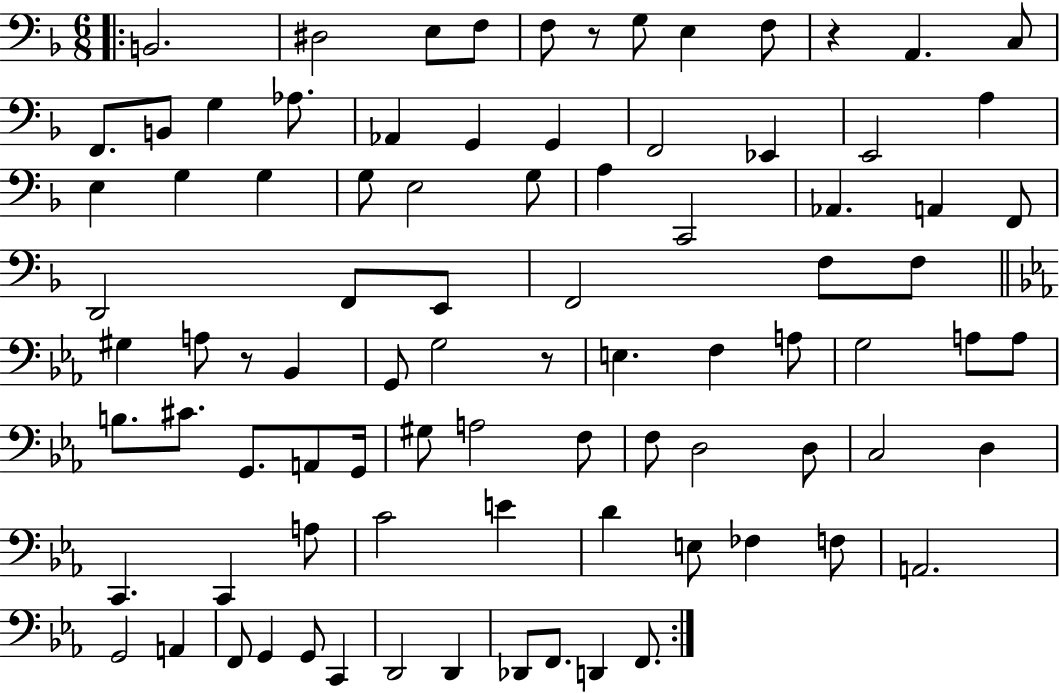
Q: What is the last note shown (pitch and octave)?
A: F2